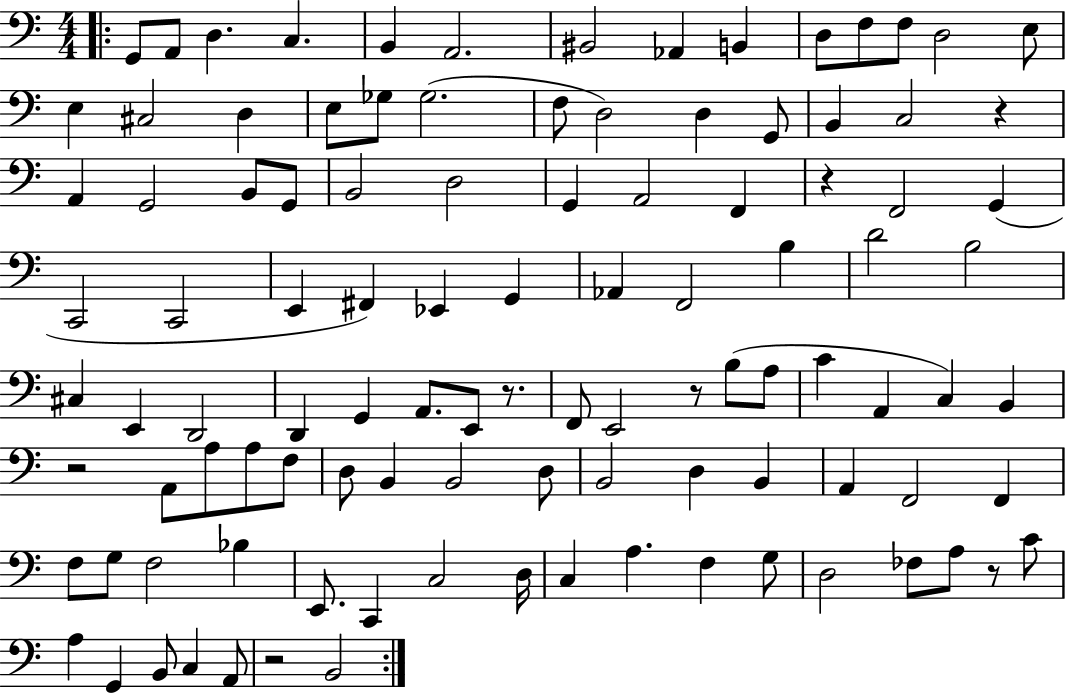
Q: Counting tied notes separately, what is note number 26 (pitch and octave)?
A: C3